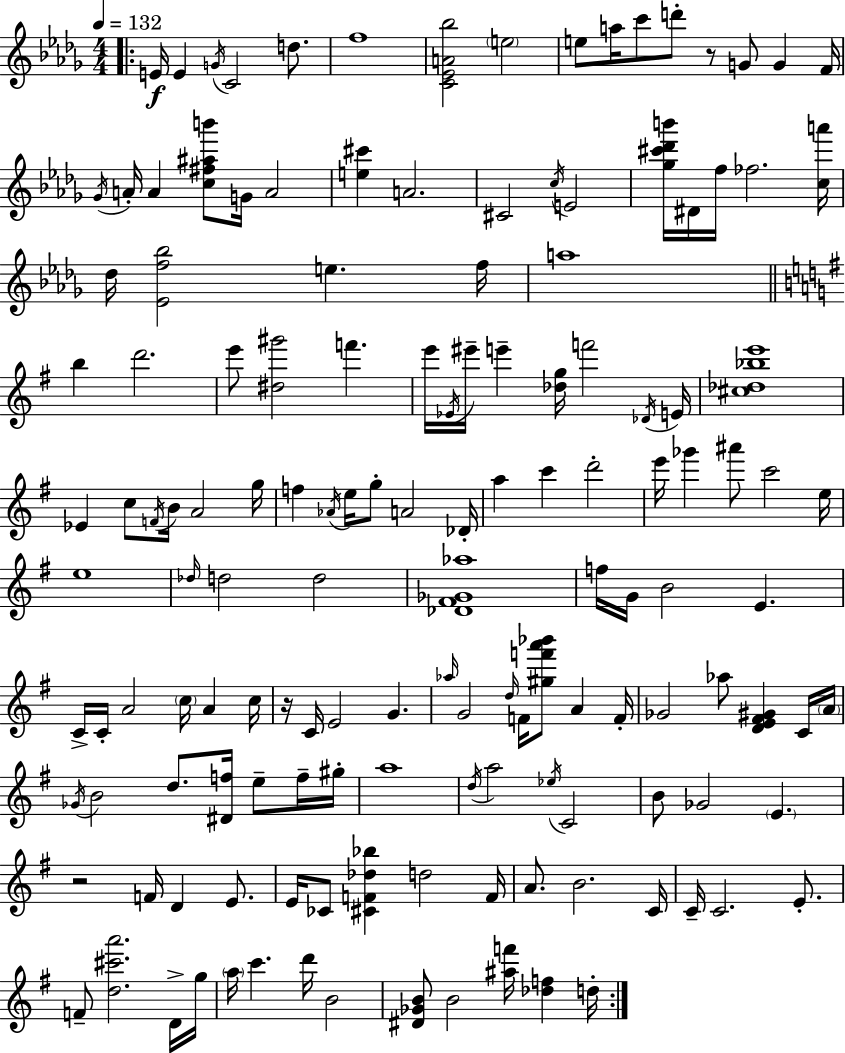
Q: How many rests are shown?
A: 3